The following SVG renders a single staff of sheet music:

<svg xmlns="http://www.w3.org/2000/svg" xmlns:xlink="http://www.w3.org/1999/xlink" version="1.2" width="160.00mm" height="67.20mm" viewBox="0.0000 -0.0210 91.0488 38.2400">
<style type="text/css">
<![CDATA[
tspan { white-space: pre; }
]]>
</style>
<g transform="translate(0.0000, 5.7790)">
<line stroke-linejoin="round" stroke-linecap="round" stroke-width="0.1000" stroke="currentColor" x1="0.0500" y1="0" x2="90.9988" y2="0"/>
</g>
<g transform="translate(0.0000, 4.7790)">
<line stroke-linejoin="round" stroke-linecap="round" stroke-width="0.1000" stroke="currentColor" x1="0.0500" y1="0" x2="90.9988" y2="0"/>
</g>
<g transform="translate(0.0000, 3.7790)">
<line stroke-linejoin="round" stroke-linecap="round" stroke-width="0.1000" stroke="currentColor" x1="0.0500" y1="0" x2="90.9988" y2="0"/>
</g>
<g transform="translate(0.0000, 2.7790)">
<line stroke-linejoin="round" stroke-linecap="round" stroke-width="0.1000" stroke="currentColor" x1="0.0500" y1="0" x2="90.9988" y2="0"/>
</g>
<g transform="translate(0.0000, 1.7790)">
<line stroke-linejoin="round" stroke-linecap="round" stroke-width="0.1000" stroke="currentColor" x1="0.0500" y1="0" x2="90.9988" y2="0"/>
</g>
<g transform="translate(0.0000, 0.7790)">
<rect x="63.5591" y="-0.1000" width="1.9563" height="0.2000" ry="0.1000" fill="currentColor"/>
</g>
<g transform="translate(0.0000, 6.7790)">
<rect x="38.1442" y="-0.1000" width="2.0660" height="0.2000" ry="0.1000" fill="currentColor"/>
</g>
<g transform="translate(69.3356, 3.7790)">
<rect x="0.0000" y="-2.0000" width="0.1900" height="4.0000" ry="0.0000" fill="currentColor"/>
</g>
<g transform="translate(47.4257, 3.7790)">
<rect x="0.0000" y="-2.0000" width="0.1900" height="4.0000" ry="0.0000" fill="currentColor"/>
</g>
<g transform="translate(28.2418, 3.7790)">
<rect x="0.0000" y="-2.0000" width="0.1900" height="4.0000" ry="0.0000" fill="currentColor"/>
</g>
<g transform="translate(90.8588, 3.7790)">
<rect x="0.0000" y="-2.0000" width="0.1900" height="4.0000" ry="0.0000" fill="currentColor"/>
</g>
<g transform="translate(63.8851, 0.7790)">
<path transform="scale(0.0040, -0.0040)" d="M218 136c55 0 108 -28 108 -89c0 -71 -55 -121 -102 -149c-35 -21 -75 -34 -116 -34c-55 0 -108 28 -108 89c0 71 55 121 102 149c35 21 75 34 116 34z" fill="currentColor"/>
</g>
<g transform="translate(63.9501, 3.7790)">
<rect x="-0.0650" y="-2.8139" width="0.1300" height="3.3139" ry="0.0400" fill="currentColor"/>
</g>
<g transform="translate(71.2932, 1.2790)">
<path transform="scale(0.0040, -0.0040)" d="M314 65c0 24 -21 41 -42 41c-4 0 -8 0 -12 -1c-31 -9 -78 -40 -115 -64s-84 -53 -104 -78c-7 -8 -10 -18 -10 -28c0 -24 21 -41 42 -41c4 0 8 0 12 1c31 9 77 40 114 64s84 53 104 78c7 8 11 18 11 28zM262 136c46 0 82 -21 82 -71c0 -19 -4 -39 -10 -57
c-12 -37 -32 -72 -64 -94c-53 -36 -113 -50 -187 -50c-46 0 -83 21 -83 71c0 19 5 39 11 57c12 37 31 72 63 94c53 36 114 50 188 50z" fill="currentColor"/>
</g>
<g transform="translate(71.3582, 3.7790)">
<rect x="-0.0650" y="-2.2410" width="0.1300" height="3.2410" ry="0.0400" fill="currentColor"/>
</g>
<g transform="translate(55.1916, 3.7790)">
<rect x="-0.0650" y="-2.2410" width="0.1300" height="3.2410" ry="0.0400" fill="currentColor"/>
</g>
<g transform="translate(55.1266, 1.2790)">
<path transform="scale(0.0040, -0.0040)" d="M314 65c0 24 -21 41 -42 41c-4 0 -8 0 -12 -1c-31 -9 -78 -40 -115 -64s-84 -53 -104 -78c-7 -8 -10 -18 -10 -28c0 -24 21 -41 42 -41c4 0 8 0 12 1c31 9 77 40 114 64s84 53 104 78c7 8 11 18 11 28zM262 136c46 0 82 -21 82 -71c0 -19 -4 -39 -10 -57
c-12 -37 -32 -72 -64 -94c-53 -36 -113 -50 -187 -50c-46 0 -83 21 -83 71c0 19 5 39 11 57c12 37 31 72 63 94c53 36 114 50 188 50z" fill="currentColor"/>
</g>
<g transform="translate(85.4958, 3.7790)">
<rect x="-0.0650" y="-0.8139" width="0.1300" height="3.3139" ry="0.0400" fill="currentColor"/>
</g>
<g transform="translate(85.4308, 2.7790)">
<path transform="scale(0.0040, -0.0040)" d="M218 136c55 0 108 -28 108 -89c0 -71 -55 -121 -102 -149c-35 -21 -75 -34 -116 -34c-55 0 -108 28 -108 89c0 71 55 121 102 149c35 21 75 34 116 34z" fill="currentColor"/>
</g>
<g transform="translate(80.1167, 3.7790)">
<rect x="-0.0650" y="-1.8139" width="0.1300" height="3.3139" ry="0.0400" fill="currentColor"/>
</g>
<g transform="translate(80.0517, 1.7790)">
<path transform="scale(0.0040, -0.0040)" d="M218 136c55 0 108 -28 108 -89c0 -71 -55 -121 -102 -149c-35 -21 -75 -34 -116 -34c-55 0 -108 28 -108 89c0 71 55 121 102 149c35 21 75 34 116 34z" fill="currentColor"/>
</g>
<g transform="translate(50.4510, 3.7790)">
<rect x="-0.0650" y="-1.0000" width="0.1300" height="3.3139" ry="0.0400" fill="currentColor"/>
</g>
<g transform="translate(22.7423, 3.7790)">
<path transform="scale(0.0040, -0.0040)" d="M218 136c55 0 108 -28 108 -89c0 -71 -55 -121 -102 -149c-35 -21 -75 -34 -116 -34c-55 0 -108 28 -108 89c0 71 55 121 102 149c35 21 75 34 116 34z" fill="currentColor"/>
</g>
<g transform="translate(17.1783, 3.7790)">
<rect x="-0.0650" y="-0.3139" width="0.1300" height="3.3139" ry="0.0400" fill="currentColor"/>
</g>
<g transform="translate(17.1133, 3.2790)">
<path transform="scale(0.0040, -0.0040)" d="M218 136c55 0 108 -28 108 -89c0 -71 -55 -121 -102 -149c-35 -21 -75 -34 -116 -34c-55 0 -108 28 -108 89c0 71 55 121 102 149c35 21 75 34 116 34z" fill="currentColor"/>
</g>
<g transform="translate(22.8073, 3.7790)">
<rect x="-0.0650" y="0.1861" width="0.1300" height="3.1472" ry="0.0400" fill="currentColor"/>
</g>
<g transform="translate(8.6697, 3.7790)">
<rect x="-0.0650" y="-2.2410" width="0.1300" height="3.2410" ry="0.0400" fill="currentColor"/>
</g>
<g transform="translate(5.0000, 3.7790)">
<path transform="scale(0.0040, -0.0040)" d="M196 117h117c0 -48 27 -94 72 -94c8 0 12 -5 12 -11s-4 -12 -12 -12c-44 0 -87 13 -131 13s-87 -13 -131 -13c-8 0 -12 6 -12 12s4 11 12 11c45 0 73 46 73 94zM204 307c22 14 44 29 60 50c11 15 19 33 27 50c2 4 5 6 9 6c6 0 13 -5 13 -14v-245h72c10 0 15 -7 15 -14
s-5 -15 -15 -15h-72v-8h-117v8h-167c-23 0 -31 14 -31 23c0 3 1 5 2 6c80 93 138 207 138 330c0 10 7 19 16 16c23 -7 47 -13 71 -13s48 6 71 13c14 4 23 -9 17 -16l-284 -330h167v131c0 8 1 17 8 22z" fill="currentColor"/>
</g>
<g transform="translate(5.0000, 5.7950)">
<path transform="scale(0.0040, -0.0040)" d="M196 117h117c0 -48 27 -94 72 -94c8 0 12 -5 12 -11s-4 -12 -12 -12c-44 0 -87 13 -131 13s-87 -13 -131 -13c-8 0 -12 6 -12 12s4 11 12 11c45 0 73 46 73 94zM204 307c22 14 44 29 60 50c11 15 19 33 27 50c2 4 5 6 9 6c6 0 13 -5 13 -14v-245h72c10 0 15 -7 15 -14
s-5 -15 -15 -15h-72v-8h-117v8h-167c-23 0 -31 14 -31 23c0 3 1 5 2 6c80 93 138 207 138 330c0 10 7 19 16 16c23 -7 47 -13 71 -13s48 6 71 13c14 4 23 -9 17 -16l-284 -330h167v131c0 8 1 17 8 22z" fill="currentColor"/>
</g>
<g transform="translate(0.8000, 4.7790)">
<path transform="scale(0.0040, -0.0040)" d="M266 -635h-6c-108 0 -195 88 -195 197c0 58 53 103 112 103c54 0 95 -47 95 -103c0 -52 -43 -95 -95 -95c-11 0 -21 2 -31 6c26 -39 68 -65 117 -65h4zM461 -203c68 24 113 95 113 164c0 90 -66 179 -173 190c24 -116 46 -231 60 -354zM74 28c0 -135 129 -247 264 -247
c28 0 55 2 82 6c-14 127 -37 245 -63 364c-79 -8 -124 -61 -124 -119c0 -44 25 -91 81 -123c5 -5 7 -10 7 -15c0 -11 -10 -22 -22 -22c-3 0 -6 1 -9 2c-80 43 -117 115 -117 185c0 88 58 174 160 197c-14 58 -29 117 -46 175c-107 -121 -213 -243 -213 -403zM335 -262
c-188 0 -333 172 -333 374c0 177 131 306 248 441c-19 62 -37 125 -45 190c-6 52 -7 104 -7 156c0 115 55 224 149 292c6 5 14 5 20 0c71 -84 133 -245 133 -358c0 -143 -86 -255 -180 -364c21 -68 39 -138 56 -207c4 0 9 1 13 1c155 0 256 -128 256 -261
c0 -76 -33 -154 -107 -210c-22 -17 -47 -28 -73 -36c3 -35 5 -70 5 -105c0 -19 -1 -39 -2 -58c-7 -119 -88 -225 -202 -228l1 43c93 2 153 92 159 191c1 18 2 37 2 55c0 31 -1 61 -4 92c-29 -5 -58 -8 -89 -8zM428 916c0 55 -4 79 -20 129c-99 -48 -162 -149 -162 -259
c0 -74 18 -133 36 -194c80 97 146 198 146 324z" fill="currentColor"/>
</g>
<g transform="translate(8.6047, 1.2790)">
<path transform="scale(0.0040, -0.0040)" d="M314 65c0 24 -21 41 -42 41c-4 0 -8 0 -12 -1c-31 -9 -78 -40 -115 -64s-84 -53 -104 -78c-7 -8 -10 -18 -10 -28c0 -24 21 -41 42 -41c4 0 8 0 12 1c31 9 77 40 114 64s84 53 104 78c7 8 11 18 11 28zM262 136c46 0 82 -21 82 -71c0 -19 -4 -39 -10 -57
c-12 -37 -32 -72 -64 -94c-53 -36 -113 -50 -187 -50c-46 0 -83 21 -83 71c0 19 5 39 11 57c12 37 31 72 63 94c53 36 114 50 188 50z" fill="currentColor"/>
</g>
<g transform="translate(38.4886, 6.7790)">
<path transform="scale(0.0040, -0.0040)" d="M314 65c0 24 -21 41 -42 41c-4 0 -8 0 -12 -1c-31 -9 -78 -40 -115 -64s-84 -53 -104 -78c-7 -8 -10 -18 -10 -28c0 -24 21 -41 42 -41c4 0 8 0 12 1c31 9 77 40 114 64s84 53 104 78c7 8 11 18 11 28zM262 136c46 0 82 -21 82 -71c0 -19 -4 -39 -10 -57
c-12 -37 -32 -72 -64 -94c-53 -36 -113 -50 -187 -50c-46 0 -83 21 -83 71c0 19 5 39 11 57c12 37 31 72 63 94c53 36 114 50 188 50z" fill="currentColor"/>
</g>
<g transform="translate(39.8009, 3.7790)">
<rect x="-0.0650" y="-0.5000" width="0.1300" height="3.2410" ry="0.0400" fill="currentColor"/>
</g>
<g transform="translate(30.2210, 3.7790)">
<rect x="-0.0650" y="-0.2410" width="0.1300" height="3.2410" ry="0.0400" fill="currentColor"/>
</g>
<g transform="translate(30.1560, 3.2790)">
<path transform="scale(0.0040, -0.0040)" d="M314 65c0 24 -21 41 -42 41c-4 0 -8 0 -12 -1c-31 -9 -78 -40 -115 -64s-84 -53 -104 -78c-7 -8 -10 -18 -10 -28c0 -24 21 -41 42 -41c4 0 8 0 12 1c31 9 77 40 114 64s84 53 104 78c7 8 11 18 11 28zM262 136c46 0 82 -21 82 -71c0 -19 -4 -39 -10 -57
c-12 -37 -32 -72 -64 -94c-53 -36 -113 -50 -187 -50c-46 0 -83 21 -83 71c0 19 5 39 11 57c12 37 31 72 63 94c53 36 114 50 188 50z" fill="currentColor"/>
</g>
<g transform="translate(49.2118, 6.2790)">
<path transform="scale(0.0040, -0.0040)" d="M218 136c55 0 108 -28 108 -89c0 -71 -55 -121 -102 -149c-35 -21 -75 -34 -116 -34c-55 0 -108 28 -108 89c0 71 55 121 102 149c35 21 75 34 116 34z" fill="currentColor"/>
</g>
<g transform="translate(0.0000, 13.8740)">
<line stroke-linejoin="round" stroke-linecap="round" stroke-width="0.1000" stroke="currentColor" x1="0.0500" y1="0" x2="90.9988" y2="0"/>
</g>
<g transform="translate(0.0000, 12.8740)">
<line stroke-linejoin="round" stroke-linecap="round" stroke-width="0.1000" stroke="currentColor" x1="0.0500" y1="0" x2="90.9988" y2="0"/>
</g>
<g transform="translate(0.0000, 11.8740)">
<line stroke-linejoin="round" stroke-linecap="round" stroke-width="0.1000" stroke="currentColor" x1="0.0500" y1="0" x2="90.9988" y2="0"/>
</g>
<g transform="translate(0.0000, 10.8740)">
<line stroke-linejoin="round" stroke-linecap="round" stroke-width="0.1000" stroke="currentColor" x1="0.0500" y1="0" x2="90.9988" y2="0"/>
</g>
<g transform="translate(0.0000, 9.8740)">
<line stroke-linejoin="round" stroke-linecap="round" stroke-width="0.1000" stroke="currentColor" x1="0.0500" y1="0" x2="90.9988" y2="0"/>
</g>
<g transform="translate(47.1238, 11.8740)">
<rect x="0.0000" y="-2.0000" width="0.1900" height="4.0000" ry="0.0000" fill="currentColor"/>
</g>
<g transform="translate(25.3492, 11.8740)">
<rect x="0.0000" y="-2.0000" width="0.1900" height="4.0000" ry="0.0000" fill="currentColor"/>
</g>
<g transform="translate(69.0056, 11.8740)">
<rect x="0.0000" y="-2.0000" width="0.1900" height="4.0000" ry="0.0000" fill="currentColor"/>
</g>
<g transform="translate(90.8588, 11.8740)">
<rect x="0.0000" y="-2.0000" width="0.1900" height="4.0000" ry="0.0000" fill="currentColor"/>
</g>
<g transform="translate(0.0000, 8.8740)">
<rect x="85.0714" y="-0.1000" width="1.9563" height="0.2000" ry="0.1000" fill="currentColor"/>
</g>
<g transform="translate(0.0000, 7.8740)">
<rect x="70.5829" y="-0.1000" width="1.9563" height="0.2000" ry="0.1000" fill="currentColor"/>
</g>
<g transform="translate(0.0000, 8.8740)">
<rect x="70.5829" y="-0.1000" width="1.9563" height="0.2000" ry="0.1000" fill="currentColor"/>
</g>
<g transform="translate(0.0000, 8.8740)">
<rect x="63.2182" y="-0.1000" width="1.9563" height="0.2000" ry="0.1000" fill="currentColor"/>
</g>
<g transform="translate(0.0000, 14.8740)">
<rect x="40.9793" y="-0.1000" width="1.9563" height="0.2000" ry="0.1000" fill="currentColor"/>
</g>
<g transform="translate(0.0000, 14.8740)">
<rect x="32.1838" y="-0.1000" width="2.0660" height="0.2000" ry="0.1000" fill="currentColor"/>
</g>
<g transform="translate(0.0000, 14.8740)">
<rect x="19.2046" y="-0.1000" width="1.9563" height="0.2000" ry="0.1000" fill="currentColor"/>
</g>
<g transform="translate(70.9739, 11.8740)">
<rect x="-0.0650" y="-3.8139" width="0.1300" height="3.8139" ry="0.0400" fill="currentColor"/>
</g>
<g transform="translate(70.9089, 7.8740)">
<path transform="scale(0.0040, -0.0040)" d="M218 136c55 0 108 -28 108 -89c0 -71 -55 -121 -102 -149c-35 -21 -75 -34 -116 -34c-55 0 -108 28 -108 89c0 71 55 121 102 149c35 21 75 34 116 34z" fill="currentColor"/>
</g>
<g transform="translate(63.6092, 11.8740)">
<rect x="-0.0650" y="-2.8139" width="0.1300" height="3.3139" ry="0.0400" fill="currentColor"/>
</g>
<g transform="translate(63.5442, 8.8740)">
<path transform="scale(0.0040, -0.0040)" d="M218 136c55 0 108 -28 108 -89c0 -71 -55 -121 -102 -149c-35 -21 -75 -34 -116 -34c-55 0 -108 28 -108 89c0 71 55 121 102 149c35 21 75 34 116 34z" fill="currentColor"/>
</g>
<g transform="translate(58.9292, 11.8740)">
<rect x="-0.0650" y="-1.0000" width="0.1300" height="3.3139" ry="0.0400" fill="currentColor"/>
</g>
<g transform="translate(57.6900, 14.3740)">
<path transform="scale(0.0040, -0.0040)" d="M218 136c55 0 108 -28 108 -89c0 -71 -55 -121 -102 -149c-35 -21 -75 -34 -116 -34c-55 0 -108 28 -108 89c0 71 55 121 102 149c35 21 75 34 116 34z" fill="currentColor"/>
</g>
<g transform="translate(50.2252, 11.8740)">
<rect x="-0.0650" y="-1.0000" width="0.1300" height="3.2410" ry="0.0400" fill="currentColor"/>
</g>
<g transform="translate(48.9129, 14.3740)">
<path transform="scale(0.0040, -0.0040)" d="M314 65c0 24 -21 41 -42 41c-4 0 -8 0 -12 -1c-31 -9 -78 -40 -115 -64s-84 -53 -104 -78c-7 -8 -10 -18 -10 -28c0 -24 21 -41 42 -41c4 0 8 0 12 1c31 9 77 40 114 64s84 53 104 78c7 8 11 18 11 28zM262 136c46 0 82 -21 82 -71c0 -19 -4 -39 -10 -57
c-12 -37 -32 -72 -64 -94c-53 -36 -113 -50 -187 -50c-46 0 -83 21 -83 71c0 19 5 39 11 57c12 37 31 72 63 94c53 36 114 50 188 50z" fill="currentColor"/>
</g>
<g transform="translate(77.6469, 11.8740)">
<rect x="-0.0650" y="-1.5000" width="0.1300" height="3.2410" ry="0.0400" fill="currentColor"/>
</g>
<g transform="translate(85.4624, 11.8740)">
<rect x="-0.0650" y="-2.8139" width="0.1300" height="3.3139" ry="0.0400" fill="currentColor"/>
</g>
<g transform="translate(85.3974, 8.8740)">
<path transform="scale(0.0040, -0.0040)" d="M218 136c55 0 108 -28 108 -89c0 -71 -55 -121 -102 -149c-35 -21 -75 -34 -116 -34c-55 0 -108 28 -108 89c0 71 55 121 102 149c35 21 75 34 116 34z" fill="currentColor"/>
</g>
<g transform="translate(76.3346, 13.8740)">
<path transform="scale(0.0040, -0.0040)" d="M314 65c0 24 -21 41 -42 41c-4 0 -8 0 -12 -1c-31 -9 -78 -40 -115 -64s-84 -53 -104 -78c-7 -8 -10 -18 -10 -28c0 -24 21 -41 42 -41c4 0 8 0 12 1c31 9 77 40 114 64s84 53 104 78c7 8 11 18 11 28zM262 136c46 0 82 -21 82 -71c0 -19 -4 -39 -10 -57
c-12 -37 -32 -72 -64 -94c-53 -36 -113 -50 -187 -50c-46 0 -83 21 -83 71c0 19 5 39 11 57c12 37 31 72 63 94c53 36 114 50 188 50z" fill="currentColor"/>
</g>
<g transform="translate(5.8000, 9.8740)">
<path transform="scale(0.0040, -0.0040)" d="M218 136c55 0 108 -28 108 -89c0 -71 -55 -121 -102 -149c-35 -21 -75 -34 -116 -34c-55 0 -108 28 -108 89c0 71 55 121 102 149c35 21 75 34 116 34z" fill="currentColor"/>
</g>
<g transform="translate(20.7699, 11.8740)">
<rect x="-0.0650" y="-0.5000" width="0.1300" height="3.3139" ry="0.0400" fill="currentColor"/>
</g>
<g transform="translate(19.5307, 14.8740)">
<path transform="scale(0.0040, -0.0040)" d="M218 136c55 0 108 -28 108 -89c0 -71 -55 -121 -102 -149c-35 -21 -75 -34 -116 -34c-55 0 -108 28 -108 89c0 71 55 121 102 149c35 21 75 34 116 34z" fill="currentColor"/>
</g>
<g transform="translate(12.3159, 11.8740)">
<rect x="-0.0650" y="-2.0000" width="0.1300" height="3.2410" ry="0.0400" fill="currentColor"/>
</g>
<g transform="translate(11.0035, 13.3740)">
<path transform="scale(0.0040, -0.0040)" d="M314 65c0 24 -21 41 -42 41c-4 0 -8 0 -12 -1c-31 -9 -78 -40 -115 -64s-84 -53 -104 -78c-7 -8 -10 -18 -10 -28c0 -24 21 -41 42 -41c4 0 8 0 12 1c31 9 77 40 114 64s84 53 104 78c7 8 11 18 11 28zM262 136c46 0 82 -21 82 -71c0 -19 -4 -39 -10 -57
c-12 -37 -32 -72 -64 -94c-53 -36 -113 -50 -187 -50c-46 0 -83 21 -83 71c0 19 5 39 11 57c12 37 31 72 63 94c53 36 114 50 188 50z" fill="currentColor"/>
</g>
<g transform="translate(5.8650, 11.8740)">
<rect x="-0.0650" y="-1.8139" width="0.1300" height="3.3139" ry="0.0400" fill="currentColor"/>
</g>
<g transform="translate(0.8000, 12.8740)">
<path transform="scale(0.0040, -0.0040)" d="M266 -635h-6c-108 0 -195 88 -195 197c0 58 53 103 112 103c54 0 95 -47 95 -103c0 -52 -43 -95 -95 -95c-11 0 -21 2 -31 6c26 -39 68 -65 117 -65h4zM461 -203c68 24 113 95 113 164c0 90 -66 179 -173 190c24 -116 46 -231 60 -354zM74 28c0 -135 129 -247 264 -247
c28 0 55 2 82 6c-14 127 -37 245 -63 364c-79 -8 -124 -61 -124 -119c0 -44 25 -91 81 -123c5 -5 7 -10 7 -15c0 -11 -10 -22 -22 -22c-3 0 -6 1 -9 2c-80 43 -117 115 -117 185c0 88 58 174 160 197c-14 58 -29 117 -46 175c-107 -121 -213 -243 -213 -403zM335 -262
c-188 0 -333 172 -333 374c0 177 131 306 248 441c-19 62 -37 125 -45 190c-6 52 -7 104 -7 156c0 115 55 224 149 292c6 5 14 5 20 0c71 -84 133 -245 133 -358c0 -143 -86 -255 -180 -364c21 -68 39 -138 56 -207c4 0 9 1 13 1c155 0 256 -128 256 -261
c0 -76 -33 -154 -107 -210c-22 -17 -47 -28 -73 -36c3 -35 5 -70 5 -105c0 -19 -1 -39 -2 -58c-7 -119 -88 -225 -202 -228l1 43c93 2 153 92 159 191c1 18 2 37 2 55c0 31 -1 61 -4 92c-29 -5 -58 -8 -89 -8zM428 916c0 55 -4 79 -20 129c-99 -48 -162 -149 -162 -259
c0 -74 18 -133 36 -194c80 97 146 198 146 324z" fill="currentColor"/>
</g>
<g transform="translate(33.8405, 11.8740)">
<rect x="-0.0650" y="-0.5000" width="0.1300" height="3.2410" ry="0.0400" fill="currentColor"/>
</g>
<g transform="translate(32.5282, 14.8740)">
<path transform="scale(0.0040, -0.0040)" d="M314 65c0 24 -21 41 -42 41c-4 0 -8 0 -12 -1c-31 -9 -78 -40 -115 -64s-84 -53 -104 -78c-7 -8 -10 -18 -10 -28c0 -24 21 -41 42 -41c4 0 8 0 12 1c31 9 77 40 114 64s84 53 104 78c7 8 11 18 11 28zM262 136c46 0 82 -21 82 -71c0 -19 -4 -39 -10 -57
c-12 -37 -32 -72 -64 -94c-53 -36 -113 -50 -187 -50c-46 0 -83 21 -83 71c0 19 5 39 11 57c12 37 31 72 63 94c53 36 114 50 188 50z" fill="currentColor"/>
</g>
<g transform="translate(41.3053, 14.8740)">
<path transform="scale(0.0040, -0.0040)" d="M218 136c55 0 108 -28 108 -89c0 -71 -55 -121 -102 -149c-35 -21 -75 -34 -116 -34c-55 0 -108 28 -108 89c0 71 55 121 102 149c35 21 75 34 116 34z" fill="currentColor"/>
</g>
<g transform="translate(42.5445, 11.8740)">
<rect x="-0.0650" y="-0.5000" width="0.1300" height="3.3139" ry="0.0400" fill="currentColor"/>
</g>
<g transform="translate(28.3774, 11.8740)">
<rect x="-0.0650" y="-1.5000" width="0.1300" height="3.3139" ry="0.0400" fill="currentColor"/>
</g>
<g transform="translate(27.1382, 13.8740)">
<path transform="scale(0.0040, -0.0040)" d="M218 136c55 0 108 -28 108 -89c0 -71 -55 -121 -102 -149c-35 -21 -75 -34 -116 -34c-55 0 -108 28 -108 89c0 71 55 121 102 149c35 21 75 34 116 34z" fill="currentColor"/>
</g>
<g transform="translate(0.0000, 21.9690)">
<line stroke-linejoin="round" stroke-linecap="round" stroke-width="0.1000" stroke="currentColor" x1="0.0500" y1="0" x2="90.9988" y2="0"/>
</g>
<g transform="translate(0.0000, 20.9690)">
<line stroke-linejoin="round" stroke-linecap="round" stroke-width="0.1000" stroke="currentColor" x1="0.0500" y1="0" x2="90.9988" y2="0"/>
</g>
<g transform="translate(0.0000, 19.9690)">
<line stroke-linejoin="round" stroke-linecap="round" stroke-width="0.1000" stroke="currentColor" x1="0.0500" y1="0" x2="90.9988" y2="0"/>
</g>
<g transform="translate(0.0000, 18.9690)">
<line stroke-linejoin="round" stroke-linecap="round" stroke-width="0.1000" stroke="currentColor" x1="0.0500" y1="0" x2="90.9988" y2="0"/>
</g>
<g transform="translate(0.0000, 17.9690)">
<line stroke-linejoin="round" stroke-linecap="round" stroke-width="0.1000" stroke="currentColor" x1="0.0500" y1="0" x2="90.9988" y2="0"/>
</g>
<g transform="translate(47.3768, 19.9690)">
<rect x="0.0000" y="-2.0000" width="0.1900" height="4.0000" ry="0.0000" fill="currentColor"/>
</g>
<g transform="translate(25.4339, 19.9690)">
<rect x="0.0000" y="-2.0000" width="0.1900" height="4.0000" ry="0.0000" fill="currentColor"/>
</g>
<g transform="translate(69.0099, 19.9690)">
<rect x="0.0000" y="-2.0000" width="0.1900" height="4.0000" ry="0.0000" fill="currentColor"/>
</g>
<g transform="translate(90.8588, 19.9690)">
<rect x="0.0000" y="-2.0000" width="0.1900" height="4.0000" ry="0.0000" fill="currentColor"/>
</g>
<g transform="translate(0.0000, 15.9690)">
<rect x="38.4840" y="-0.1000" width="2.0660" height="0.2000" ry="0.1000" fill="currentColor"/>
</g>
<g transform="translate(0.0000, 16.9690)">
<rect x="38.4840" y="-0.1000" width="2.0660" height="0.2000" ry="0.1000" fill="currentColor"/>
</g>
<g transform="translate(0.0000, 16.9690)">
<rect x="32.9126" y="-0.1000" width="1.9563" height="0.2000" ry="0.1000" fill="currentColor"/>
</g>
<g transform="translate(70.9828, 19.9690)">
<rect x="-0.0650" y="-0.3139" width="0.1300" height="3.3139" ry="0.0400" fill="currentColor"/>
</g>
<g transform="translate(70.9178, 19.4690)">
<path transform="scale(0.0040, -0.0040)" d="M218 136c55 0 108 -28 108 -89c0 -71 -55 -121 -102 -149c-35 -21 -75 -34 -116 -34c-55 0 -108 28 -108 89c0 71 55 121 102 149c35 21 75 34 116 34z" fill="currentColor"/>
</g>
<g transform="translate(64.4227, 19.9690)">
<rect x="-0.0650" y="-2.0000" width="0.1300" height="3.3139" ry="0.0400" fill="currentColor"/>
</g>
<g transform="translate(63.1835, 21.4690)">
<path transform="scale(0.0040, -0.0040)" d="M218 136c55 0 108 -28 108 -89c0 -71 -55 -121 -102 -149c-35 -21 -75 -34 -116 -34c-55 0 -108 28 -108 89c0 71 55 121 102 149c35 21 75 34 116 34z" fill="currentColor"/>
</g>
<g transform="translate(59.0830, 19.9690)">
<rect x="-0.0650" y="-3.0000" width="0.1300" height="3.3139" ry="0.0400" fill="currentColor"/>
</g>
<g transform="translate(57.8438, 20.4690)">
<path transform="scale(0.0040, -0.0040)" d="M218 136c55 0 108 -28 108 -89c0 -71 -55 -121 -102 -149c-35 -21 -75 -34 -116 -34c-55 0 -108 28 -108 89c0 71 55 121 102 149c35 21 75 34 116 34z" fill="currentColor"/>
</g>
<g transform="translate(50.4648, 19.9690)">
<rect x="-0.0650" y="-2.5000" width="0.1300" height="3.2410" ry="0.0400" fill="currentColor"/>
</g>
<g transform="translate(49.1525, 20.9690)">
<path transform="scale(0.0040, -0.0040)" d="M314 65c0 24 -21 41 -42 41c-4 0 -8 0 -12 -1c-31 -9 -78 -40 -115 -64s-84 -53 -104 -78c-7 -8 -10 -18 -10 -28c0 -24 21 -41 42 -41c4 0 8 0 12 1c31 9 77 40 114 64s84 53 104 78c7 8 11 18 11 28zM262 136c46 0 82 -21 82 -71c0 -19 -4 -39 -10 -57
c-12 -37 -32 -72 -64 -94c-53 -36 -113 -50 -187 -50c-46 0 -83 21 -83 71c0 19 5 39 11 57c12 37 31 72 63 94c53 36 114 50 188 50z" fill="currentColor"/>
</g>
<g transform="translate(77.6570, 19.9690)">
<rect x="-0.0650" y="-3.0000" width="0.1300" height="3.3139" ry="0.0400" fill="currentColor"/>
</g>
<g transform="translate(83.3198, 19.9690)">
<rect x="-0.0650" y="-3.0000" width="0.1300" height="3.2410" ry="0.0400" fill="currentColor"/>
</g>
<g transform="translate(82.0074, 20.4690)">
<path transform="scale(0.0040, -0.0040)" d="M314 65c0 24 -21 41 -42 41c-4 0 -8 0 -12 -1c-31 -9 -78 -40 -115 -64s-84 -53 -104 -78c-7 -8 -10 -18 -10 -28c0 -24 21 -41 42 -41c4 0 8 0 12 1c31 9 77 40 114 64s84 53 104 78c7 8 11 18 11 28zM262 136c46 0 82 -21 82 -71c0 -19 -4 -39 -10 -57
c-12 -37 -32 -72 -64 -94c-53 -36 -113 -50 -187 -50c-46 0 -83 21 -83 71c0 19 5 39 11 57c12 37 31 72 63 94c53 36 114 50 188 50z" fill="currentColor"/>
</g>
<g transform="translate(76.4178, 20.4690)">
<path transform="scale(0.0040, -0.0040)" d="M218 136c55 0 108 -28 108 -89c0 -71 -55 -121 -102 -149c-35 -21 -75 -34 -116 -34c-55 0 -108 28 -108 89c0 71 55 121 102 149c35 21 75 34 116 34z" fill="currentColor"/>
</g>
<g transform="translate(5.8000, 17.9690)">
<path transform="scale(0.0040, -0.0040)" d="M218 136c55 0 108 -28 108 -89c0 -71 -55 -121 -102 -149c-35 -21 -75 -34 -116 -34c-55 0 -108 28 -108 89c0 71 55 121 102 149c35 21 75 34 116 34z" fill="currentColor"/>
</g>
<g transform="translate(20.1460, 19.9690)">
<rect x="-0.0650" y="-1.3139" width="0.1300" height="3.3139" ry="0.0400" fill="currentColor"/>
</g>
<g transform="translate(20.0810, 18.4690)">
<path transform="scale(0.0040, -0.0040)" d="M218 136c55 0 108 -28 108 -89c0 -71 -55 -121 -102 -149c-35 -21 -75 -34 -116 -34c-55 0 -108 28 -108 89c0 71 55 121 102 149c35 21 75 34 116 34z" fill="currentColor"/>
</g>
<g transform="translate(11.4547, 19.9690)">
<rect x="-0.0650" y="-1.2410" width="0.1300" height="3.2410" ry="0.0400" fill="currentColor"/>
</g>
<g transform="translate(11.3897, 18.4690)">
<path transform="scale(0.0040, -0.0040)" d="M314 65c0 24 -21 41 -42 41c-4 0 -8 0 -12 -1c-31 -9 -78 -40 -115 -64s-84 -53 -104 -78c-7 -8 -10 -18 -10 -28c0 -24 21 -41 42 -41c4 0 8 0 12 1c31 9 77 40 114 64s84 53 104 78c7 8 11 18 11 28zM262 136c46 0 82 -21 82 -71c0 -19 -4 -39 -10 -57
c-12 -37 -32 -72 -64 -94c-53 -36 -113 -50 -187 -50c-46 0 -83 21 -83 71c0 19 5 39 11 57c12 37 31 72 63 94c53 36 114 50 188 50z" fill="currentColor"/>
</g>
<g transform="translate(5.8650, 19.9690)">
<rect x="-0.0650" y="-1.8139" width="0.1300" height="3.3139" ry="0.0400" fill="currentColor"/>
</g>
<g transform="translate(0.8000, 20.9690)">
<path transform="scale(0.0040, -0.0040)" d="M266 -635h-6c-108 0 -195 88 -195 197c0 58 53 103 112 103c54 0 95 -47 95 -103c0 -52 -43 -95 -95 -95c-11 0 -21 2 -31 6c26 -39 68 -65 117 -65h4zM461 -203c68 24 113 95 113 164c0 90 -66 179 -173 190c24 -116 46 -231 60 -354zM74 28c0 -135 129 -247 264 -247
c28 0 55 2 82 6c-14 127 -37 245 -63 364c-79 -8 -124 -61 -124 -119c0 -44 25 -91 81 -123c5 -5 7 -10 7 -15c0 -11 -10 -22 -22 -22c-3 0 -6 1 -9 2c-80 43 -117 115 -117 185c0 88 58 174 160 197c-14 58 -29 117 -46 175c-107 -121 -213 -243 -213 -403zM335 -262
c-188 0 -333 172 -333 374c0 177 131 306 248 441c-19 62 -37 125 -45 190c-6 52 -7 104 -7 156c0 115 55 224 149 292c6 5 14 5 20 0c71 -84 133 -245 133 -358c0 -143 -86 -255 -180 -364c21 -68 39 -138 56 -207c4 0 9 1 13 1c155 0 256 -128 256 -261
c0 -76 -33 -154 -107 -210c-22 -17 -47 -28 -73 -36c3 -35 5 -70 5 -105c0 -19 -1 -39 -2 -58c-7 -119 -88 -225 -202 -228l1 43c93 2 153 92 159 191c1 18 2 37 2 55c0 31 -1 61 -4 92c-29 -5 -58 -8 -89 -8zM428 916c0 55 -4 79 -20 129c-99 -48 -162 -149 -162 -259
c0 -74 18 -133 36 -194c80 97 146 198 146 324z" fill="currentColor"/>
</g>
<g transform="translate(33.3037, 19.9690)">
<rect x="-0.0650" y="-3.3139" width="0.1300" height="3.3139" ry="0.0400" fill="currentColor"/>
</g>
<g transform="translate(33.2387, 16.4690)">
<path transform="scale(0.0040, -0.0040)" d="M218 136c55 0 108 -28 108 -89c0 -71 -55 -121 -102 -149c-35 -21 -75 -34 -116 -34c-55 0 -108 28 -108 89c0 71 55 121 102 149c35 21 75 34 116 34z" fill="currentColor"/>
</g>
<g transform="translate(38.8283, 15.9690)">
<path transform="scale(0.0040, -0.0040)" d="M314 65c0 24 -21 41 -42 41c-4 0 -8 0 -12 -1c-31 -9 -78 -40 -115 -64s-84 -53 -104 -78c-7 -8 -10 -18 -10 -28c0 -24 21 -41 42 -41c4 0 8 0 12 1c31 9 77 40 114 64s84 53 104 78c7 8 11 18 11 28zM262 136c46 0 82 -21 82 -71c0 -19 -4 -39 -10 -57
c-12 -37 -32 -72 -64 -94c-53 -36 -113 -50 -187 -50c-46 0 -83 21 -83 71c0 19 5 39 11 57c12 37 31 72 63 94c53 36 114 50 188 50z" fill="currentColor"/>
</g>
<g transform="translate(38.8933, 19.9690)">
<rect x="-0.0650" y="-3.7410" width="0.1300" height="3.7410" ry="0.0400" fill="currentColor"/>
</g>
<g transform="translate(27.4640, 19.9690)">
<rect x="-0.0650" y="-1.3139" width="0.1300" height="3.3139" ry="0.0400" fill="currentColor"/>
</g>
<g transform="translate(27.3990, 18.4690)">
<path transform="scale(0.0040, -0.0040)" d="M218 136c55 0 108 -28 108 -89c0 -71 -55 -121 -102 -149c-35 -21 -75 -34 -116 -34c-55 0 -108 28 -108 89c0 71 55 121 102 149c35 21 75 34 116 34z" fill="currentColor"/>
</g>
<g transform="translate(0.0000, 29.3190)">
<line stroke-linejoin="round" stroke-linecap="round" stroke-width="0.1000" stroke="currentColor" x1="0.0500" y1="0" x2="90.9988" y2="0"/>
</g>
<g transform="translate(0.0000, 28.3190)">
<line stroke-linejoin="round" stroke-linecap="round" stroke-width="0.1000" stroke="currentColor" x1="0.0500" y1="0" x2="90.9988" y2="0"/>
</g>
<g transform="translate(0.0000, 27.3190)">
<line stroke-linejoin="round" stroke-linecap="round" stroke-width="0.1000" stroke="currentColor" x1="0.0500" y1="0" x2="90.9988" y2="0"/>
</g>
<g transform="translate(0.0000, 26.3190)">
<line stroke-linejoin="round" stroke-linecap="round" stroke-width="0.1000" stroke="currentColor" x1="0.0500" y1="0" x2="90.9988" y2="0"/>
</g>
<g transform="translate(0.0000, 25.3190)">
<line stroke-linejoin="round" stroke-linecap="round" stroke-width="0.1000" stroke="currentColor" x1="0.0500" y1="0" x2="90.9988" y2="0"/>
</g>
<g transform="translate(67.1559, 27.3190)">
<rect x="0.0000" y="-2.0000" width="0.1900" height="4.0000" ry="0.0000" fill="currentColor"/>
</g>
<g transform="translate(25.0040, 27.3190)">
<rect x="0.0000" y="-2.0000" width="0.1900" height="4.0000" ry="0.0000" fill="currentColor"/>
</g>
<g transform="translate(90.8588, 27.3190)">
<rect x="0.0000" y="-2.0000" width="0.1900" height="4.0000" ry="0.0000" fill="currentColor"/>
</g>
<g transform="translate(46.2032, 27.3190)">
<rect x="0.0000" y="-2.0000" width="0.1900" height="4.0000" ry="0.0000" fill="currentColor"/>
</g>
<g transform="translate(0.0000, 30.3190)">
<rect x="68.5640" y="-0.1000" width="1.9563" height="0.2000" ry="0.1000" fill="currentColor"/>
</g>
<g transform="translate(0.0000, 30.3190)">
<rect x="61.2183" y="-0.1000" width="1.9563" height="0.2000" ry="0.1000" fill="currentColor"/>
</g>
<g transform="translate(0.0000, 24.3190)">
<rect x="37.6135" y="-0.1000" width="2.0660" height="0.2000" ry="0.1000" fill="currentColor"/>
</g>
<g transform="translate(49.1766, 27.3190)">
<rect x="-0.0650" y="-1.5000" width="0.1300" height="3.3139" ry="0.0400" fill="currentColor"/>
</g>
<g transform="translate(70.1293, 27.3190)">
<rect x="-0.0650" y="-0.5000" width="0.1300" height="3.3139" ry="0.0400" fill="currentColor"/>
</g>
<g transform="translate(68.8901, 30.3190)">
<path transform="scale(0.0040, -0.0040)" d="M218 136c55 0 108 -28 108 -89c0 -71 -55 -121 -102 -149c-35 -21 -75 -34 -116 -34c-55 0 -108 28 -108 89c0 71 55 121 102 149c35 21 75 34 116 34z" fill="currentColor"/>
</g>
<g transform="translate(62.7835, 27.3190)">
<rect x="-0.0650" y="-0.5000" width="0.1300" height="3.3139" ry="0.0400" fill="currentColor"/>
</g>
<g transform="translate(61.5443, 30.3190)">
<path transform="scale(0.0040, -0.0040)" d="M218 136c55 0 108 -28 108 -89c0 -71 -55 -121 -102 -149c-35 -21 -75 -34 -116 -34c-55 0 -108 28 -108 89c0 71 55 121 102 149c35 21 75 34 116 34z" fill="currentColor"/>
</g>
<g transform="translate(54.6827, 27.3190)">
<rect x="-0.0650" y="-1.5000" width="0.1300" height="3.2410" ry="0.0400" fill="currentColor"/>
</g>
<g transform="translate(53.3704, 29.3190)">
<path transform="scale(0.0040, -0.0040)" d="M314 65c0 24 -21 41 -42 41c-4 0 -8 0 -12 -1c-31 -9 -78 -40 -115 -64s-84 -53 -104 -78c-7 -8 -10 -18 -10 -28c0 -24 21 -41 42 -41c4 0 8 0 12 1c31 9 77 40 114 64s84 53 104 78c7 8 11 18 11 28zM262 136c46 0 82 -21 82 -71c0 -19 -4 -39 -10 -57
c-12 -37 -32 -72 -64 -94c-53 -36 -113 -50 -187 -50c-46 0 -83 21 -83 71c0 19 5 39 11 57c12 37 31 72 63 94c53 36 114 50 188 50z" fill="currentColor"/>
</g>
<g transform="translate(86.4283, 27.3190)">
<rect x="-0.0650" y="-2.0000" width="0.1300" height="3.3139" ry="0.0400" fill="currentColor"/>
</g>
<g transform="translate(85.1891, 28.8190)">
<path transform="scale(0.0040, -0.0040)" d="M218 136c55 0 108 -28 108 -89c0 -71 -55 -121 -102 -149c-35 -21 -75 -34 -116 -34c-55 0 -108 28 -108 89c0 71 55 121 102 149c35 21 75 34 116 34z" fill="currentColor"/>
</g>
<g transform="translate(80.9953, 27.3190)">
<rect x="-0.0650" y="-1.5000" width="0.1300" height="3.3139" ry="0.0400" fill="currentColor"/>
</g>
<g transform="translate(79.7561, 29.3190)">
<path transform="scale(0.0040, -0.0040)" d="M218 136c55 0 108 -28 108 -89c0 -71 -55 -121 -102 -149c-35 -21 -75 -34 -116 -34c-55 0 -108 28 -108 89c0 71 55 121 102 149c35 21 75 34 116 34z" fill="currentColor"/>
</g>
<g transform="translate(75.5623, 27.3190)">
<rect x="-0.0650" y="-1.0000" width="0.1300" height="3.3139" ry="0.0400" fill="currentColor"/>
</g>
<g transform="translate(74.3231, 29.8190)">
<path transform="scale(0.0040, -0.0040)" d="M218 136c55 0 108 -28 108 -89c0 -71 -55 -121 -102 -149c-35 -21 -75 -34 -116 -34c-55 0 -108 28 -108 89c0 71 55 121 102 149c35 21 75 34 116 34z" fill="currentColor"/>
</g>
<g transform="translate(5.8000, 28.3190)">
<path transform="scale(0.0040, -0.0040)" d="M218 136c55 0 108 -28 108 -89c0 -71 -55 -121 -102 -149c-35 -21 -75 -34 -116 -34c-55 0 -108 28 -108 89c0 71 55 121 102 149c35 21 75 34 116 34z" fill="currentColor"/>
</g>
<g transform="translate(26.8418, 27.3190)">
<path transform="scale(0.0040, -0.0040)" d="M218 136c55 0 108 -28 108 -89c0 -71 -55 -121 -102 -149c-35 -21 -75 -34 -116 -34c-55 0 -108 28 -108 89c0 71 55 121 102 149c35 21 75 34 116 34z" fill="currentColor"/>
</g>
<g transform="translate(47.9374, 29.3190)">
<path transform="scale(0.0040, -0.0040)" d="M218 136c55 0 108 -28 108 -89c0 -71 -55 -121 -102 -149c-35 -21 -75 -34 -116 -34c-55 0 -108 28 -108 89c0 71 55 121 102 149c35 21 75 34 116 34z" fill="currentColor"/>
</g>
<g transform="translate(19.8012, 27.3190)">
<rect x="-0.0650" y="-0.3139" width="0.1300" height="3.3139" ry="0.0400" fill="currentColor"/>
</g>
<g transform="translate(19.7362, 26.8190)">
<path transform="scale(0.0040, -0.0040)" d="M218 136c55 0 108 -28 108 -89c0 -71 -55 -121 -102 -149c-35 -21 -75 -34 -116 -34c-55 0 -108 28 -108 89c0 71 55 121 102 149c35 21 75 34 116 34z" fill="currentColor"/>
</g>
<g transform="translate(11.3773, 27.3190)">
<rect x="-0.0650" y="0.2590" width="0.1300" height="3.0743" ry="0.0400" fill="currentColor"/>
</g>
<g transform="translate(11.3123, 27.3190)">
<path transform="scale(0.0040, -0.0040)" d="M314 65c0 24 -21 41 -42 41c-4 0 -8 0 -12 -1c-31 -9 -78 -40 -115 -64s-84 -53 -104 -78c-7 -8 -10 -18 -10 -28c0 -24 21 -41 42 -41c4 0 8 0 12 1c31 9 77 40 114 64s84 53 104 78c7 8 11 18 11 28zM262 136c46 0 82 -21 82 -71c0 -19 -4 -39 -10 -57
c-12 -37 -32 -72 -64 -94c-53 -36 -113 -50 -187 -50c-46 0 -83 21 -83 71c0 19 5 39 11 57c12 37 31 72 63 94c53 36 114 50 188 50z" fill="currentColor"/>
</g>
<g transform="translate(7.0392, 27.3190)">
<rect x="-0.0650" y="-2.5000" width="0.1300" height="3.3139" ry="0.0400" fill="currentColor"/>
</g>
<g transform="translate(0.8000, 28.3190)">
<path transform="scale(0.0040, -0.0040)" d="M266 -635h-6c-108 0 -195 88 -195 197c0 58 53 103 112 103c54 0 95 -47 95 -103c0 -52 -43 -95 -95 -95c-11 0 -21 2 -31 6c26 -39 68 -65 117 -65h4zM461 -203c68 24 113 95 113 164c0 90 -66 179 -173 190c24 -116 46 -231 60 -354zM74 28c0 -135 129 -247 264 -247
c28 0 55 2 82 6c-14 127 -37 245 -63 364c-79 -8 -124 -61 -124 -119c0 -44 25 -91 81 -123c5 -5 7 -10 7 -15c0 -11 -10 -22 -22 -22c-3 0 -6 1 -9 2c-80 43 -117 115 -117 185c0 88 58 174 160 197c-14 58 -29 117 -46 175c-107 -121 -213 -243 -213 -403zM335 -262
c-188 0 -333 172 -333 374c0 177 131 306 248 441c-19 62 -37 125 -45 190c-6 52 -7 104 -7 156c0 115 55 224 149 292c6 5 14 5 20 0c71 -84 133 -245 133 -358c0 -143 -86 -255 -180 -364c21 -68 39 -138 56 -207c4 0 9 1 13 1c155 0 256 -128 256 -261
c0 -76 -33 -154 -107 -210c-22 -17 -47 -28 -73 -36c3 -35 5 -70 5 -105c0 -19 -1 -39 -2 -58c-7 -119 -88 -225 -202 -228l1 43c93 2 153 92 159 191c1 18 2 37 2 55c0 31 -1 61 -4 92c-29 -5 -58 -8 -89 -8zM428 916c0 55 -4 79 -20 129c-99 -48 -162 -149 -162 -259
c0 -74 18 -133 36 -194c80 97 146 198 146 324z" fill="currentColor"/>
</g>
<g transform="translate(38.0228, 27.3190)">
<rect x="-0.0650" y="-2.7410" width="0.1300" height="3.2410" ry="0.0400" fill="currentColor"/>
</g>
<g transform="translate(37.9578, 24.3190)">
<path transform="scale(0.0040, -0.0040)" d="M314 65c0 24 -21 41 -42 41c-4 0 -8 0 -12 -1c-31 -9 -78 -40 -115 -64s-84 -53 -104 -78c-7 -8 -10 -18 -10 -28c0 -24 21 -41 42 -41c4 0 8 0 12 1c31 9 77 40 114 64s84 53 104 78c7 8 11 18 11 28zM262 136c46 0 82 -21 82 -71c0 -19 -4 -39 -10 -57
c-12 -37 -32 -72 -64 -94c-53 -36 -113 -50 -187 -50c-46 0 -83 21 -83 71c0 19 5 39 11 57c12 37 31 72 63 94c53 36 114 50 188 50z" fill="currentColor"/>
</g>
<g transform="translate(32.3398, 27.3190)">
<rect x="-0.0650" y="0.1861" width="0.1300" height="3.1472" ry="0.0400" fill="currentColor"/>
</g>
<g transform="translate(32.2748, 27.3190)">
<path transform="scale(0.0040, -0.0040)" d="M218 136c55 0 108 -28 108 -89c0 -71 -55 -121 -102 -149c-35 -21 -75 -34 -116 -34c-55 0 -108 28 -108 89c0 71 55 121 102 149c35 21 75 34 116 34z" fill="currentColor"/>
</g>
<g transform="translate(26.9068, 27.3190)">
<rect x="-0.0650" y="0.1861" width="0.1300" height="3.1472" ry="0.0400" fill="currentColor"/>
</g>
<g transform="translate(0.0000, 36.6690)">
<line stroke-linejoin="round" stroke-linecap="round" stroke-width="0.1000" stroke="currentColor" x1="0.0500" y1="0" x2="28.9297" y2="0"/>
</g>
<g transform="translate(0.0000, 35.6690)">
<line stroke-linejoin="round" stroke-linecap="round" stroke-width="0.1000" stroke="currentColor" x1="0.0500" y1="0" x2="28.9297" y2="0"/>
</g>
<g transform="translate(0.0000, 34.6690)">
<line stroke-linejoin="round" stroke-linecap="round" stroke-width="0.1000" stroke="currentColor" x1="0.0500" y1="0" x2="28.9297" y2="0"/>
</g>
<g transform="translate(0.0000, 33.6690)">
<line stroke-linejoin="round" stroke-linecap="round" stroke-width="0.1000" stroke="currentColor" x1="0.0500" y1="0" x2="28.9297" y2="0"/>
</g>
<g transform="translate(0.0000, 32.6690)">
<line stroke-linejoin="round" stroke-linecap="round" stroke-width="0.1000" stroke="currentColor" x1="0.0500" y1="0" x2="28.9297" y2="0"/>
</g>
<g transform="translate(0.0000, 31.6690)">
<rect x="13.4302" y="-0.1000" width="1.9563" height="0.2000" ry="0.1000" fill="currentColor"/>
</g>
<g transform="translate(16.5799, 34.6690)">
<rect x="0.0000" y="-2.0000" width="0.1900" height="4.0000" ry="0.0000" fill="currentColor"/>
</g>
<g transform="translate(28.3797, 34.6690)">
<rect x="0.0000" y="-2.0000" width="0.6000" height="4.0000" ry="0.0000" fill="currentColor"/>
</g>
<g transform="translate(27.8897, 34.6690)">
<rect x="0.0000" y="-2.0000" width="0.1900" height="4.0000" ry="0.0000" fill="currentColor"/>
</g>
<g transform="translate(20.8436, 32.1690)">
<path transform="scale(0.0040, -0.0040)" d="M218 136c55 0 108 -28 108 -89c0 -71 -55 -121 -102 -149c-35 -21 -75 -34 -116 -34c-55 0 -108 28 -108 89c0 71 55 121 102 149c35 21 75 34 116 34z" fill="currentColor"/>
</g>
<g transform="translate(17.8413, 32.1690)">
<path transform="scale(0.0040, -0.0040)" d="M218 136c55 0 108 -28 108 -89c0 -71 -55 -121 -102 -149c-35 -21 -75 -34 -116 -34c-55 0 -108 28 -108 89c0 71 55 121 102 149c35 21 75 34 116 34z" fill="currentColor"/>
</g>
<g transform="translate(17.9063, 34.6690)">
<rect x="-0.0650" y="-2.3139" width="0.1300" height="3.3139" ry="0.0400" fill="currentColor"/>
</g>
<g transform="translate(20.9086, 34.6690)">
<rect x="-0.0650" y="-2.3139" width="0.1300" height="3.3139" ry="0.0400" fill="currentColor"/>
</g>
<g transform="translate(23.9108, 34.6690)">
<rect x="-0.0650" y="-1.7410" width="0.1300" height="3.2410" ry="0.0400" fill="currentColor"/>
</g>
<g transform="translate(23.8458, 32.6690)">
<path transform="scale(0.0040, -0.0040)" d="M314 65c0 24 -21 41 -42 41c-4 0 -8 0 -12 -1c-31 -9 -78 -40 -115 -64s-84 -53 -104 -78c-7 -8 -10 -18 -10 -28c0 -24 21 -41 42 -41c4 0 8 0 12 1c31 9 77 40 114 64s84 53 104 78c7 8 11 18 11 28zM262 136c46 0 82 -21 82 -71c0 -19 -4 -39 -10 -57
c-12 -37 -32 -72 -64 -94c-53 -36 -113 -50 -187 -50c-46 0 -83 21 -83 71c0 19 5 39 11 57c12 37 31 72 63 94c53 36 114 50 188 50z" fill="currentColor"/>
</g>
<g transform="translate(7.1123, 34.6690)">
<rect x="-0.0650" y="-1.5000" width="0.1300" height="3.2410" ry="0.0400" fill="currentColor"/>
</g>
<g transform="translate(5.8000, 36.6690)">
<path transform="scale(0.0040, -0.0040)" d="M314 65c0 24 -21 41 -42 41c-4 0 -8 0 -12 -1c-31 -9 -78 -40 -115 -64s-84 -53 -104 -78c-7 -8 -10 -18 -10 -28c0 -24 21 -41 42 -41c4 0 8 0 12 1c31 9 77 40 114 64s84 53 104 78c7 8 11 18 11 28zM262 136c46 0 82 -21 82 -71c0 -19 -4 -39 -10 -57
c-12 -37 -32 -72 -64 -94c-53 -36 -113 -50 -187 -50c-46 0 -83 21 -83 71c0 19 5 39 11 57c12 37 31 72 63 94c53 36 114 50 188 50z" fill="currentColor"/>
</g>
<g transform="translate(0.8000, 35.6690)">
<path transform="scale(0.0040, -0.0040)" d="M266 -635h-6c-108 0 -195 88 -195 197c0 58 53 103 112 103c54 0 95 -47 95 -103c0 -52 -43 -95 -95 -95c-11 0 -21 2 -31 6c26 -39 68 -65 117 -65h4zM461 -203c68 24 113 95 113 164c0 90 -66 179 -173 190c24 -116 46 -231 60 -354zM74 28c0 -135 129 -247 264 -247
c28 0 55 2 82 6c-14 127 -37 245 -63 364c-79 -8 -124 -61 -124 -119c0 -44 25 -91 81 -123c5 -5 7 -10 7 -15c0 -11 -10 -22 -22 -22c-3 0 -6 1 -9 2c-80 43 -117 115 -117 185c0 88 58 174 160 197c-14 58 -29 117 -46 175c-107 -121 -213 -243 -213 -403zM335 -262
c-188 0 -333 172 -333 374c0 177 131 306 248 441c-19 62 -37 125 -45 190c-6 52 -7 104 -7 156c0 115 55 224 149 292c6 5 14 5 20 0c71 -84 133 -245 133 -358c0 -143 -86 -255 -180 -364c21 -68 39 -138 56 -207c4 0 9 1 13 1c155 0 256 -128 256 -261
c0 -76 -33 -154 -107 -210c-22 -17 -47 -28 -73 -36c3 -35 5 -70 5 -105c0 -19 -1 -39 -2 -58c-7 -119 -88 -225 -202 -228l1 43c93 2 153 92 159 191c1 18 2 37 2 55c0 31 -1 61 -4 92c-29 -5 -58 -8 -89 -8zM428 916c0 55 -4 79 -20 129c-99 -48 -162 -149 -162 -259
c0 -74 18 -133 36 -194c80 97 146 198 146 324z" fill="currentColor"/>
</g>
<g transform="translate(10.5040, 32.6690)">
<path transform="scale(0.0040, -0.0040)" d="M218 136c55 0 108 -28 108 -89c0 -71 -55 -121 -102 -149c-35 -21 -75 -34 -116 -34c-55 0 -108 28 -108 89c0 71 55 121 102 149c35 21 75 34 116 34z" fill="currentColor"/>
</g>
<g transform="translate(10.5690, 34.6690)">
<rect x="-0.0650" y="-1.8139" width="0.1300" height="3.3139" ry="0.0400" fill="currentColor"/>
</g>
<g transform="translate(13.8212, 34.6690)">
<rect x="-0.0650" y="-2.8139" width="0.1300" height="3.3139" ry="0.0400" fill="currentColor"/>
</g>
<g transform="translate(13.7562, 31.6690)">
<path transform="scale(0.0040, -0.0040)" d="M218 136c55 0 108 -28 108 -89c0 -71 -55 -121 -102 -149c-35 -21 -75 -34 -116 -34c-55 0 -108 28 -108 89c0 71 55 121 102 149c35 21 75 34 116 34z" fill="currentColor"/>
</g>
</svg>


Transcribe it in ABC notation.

X:1
T:
M:4/4
L:1/8
K:C
g4 c2 B2 | c4 C4 | D2 g4 a2 | g4 f2 d2 |
f2 F4 C2 | E2 C4 C2 | D4 D2 a2 | c'2 E4 a2 |
f2 e4 e2 | e2 b2 c'4 | G4 A2 F2 | c2 A2 A4 |
G2 B4 c2 | B2 B2 a4 | E2 E4 C2 | C2 D2 E2 F2 |
E4 f2 a2 | g2 g2 f4 |]